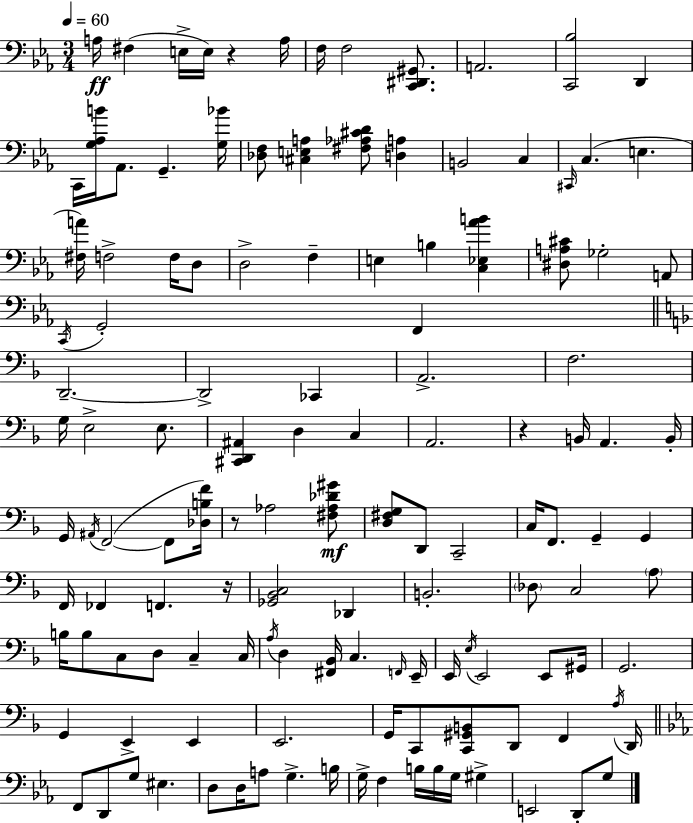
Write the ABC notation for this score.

X:1
T:
M:3/4
L:1/8
Q:1/4=60
K:Eb clef=bass
!ff!=A,/2 (^F,2 !accent!=E,/2 =E,/2) z2 =A,/2 | F,/2 F,4 [C,,^D,,^G,,]3/2 | =A,,6 | [C,,B,]4 D,,2 |
C,,/2 [G,A,=B]/2 A,,3/2 !tenuto!G,,3 [G,_B]/2 | [_D,F,] [^C,=E,=A,]2 [^F,_A,^C=D] [=D,=A,]2 | =B,,4 C,2 | {^C,,/2} (=C,3 =E,3 |
[^F,=A]/2) !accent!=F,4 =F,/2 D, | !accent!D,4 !tenuto!F,2 | =E,2 =B,2 [C,_E,A=B]2 | [^D,=A,^C] ._G,4 =A,, |
{/C,,/2} .G,,4 F,,2 ||
K:F clef=bass
!tenuto!D,,6- | !accent!D,,4 _C,,2 | !accent!A,,6 | F,6 |
G,/2 !accent!E,4 E,3/2 | [^C,,D,,^A,,]2 D,2 =C,2 | A,,6 | z2 =B,,/2 A,,3 .=B,,/2 |
G,,/2 {/^A,,/2} (F,,4- F,, [_D,=B,F]/2) | z _A,4 !mf![^F,_A,_D^G] | [D,^F,G,] D,, !tenuto!C,,4 | C,/2 F,,3/2 !tenuto!G,,2 G,,2 |
F,,/2 _F,,2 =F,,3 z/2 | [_G,,B,,C,]4 _D,,2 | .=B,,6 | _D, C,4 A, |
=B,/2 =B, C, D, !tenuto!C,2 C,/2 | {/A,/2} D,2 [^F,,B,,]/2 C,3 {=F,,/2} !tenuto!E,,/2 | E,,/2 {/E,/2} E,,4 E,, ^G,,/2 | G,,6 |
G,,2 !accent!E,,2 E,,2 | E,,6 | G,,/2 C,, [C,,^G,,=B,,] D,, F,,2 {/A,/2} D,,/2 ||
K:Cm clef=bass
F,, D,, G, ^E,3 | D, D,/2 =A, !accent!G,3 =B,/2 | !accent!G,/2 F,2 =B,/2 =B,/2 G,/2 !accent!^G,2 | =E,,4 .D,, G, |]